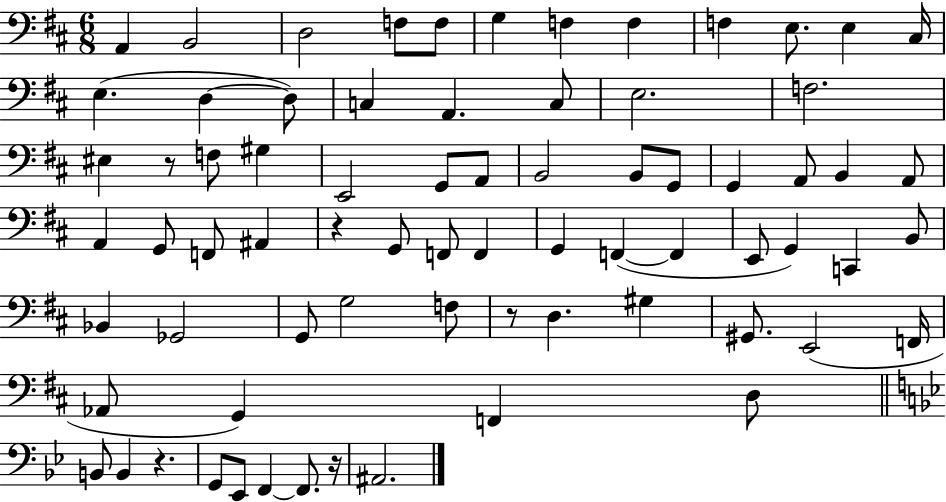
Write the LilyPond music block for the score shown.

{
  \clef bass
  \numericTimeSignature
  \time 6/8
  \key d \major
  a,4 b,2 | d2 f8 f8 | g4 f4 f4 | f4 e8. e4 cis16 | \break e4.( d4~ d8) | c4 a,4. c8 | e2. | f2. | \break eis4 r8 f8 gis4 | e,2 g,8 a,8 | b,2 b,8 g,8 | g,4 a,8 b,4 a,8 | \break a,4 g,8 f,8 ais,4 | r4 g,8 f,8 f,4 | g,4 f,4~( f,4 | e,8 g,4) c,4 b,8 | \break bes,4 ges,2 | g,8 g2 f8 | r8 d4. gis4 | gis,8. e,2( f,16 | \break aes,8 g,4) f,4 d8 | \bar "||" \break \key bes \major b,8 b,4 r4. | g,8 ees,8 f,4~ f,8. r16 | ais,2. | \bar "|."
}